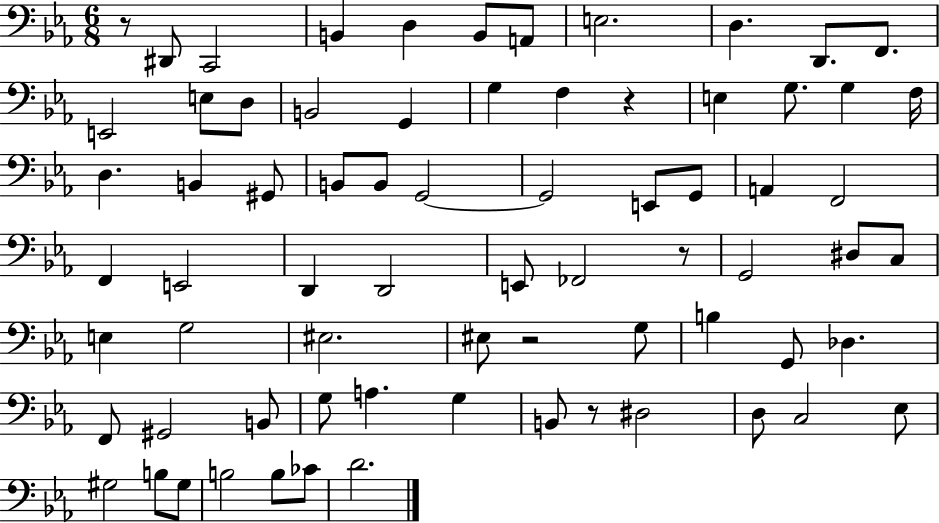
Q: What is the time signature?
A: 6/8